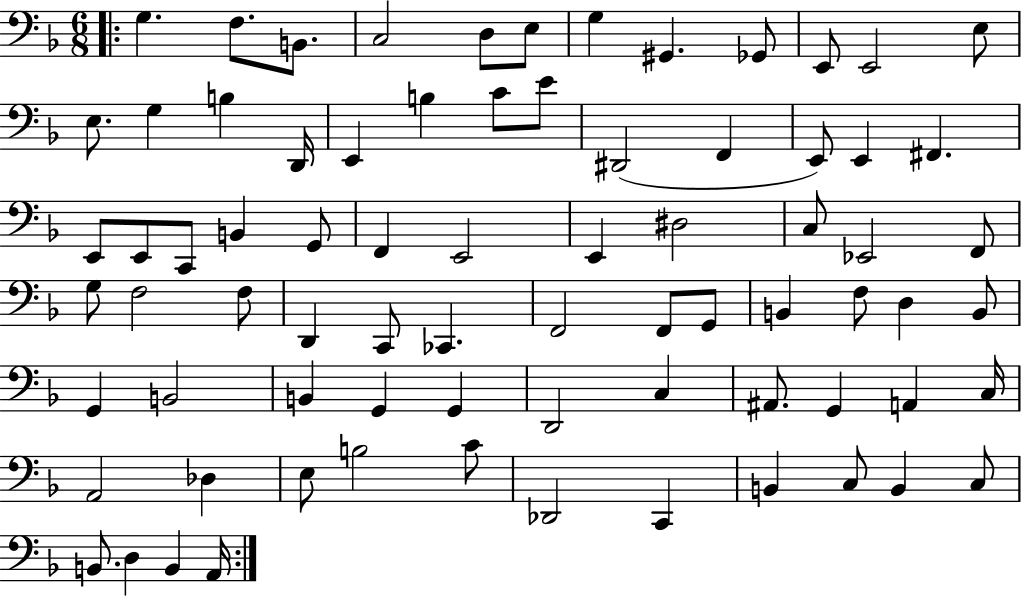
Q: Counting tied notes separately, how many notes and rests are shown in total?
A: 76